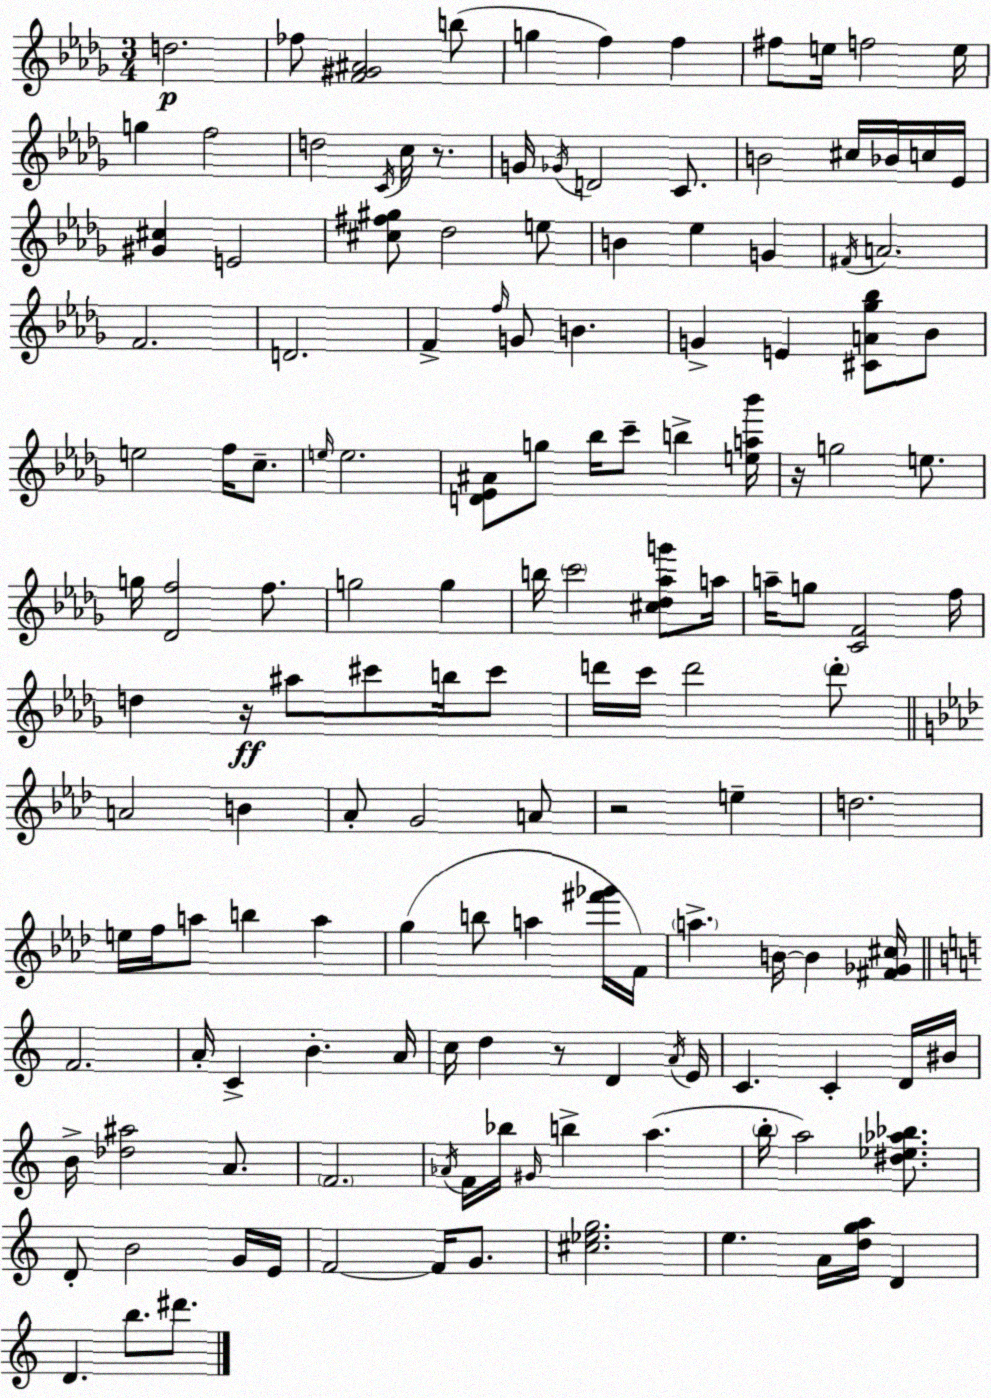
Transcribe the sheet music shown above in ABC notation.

X:1
T:
M:3/4
L:1/8
K:Bbm
!p!=d6 | _f [=F^G^A]4 (=b | =g2 f2) f2 | ^f =e/2 =f4 =e/2 |
=g2 f4 | =d4 {/C/2} c/2 z3/2 | =G/2 {/_G/2} =D4 C3/2 | =B4 ^c/2 _B/2 =c/2 E/2 |
[^G^c]2 =E4 | [^c^f^g] d4 =e | =B2 e2 =G2 | {/^F/2} =A6 |
F6 | =D6 | !accent!F2 {f/2} =G =B3 | !accent!=G2 =E2 [^C=A_gb] B |
=e4 f/2 !tenuto!c3/2 | {=e/2} =e6 | [=DE^A] =g b/2 !tenuto!c' !accent!=b2 [=e=a_b']/2 | z/2 =g4 =e3/2 |
=g/2 [Df]4 f3/2 | =g4 =g2 | =b/2 c'4 [^cda=g'] =a/2 | !tenuto!=a/2 =g [CF]4 f/2 |
=d2 !ff!z/2 ^a ^c' =b/2 ^c' | =d'/2 c'/2 =d'4 .=d' ||
K:Ab
=A4 =B2 | .A G4 =A | z4 !tenuto!=e2 | =d6 |
=e/2 f/2 =a =b2 =a2 | (g2 =b =a2 [^f'_g']/2 =F/2) | !accent!=a3 =B/2- =B2 [^F_G^c]/2 ||
K:C
F6 | .A/2 !accent!C2 .B3 A/2 | c/2 d2 z D2 {/A/2} E/2 | C3 .C2 D/2 ^B/2 |
!accent!B/2 [_d^a]4 =A3/2 | F6 | {/_A/2} F/2 _b/2 {^G/2} !accent!=b2 (=a3 | .b/2 a4) [^d_e_a_b]3/2 |
.D B4 G/2 E/2 | F4- F/2 G3/2 | [^c_eg]6 | e3 A/2 [dga]/2 D2 |
D3 b3/2 ^d'3/2 |]